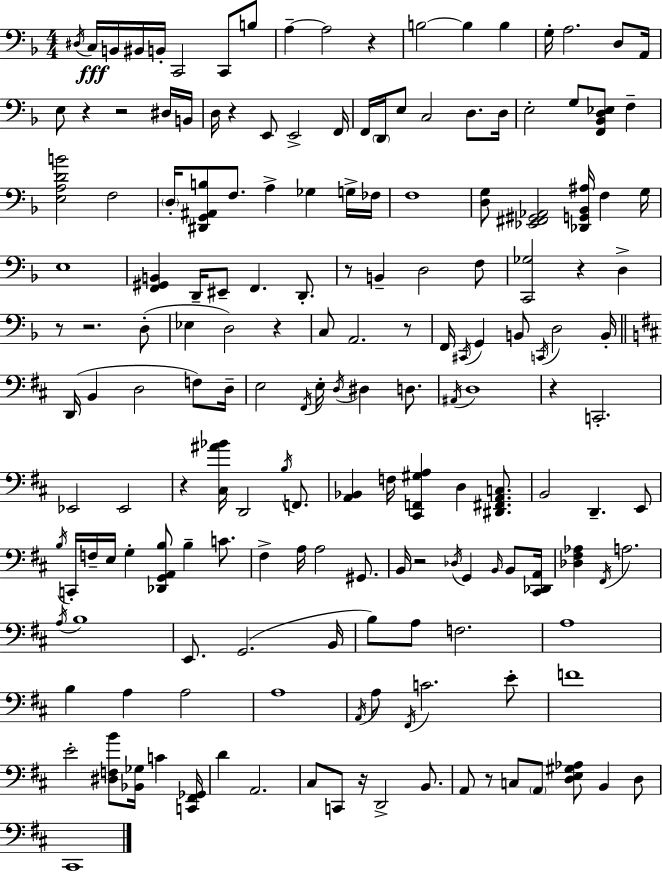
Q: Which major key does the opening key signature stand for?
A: F major